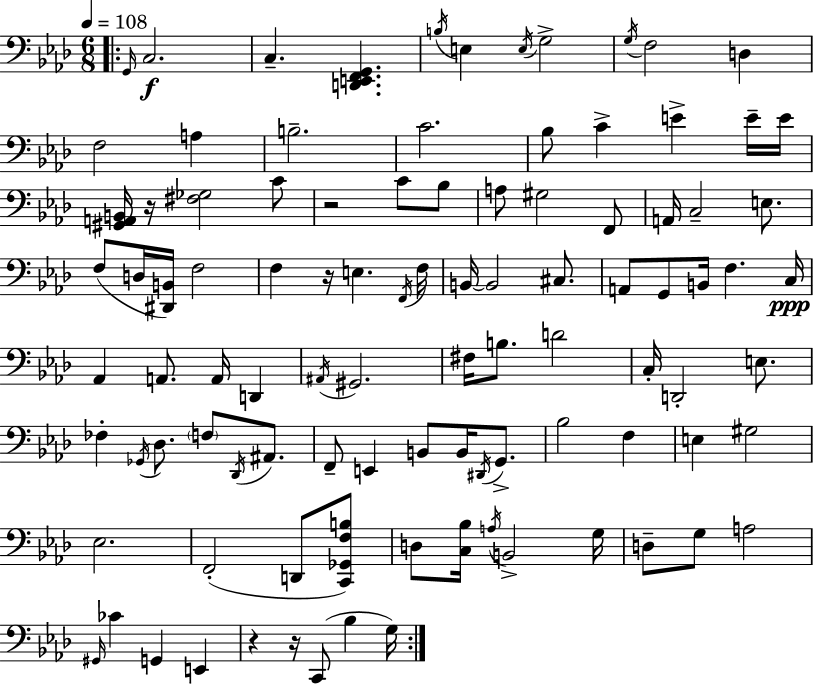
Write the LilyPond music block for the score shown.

{
  \clef bass
  \numericTimeSignature
  \time 6/8
  \key aes \major
  \tempo 4 = 108
  \repeat volta 2 { \bar ".|:" \grace { g,16 }\f c2. | c4.-- <d, e, f, g,>4. | \acciaccatura { b16 } e4 \acciaccatura { e16 } g2-> | \acciaccatura { g16 } f2 d4 | \break f2 a4 | b2.-- | c'2. | bes8 c'4-> e'4-> e'16-- e'16 | \break <gis, a, b,>16 r16 <fis ges>2 c'8 | r2 c'8 bes8 | a8 gis2 f,8 | a,16 c2-- e8. | \break f8( d16 <dis, b,>16) f2 | f4 r16 e4. \acciaccatura { f,16 } f16 | b,16~ b,2 cis8. | a,8 g,8 b,16 f4. c16\ppp | \break aes,4 a,8. a,16 d,4 | \acciaccatura { ais,16 } gis,2. | fis16 b8. d'2 | c16-. d,2-. e8. | \break fes4-. \acciaccatura { ges,16 } des8. \parenthesize f8 \acciaccatura { des,16 } ais,8. | f,8-- e,4 b,8 b,16 \acciaccatura { dis,16 } g,8.-> | bes2 f4 | e4 gis2 | \break ees2. | f,2-.( d,8 <c, ges, f b>8) | d8 <c bes>16 \acciaccatura { a16 } b,2-> g16 | d8-- g8 a2 | \break \grace { gis,16 } ces'4 g,4 e,4 | r4 r16 c,8( bes4 g16) | }
}